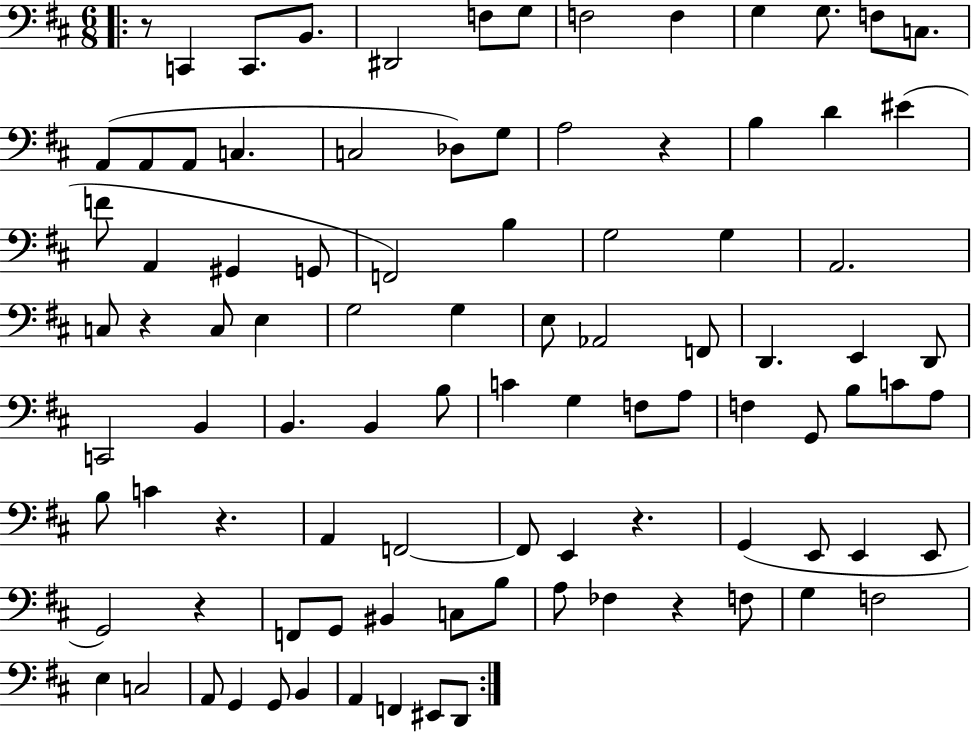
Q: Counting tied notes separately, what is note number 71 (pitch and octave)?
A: B#2